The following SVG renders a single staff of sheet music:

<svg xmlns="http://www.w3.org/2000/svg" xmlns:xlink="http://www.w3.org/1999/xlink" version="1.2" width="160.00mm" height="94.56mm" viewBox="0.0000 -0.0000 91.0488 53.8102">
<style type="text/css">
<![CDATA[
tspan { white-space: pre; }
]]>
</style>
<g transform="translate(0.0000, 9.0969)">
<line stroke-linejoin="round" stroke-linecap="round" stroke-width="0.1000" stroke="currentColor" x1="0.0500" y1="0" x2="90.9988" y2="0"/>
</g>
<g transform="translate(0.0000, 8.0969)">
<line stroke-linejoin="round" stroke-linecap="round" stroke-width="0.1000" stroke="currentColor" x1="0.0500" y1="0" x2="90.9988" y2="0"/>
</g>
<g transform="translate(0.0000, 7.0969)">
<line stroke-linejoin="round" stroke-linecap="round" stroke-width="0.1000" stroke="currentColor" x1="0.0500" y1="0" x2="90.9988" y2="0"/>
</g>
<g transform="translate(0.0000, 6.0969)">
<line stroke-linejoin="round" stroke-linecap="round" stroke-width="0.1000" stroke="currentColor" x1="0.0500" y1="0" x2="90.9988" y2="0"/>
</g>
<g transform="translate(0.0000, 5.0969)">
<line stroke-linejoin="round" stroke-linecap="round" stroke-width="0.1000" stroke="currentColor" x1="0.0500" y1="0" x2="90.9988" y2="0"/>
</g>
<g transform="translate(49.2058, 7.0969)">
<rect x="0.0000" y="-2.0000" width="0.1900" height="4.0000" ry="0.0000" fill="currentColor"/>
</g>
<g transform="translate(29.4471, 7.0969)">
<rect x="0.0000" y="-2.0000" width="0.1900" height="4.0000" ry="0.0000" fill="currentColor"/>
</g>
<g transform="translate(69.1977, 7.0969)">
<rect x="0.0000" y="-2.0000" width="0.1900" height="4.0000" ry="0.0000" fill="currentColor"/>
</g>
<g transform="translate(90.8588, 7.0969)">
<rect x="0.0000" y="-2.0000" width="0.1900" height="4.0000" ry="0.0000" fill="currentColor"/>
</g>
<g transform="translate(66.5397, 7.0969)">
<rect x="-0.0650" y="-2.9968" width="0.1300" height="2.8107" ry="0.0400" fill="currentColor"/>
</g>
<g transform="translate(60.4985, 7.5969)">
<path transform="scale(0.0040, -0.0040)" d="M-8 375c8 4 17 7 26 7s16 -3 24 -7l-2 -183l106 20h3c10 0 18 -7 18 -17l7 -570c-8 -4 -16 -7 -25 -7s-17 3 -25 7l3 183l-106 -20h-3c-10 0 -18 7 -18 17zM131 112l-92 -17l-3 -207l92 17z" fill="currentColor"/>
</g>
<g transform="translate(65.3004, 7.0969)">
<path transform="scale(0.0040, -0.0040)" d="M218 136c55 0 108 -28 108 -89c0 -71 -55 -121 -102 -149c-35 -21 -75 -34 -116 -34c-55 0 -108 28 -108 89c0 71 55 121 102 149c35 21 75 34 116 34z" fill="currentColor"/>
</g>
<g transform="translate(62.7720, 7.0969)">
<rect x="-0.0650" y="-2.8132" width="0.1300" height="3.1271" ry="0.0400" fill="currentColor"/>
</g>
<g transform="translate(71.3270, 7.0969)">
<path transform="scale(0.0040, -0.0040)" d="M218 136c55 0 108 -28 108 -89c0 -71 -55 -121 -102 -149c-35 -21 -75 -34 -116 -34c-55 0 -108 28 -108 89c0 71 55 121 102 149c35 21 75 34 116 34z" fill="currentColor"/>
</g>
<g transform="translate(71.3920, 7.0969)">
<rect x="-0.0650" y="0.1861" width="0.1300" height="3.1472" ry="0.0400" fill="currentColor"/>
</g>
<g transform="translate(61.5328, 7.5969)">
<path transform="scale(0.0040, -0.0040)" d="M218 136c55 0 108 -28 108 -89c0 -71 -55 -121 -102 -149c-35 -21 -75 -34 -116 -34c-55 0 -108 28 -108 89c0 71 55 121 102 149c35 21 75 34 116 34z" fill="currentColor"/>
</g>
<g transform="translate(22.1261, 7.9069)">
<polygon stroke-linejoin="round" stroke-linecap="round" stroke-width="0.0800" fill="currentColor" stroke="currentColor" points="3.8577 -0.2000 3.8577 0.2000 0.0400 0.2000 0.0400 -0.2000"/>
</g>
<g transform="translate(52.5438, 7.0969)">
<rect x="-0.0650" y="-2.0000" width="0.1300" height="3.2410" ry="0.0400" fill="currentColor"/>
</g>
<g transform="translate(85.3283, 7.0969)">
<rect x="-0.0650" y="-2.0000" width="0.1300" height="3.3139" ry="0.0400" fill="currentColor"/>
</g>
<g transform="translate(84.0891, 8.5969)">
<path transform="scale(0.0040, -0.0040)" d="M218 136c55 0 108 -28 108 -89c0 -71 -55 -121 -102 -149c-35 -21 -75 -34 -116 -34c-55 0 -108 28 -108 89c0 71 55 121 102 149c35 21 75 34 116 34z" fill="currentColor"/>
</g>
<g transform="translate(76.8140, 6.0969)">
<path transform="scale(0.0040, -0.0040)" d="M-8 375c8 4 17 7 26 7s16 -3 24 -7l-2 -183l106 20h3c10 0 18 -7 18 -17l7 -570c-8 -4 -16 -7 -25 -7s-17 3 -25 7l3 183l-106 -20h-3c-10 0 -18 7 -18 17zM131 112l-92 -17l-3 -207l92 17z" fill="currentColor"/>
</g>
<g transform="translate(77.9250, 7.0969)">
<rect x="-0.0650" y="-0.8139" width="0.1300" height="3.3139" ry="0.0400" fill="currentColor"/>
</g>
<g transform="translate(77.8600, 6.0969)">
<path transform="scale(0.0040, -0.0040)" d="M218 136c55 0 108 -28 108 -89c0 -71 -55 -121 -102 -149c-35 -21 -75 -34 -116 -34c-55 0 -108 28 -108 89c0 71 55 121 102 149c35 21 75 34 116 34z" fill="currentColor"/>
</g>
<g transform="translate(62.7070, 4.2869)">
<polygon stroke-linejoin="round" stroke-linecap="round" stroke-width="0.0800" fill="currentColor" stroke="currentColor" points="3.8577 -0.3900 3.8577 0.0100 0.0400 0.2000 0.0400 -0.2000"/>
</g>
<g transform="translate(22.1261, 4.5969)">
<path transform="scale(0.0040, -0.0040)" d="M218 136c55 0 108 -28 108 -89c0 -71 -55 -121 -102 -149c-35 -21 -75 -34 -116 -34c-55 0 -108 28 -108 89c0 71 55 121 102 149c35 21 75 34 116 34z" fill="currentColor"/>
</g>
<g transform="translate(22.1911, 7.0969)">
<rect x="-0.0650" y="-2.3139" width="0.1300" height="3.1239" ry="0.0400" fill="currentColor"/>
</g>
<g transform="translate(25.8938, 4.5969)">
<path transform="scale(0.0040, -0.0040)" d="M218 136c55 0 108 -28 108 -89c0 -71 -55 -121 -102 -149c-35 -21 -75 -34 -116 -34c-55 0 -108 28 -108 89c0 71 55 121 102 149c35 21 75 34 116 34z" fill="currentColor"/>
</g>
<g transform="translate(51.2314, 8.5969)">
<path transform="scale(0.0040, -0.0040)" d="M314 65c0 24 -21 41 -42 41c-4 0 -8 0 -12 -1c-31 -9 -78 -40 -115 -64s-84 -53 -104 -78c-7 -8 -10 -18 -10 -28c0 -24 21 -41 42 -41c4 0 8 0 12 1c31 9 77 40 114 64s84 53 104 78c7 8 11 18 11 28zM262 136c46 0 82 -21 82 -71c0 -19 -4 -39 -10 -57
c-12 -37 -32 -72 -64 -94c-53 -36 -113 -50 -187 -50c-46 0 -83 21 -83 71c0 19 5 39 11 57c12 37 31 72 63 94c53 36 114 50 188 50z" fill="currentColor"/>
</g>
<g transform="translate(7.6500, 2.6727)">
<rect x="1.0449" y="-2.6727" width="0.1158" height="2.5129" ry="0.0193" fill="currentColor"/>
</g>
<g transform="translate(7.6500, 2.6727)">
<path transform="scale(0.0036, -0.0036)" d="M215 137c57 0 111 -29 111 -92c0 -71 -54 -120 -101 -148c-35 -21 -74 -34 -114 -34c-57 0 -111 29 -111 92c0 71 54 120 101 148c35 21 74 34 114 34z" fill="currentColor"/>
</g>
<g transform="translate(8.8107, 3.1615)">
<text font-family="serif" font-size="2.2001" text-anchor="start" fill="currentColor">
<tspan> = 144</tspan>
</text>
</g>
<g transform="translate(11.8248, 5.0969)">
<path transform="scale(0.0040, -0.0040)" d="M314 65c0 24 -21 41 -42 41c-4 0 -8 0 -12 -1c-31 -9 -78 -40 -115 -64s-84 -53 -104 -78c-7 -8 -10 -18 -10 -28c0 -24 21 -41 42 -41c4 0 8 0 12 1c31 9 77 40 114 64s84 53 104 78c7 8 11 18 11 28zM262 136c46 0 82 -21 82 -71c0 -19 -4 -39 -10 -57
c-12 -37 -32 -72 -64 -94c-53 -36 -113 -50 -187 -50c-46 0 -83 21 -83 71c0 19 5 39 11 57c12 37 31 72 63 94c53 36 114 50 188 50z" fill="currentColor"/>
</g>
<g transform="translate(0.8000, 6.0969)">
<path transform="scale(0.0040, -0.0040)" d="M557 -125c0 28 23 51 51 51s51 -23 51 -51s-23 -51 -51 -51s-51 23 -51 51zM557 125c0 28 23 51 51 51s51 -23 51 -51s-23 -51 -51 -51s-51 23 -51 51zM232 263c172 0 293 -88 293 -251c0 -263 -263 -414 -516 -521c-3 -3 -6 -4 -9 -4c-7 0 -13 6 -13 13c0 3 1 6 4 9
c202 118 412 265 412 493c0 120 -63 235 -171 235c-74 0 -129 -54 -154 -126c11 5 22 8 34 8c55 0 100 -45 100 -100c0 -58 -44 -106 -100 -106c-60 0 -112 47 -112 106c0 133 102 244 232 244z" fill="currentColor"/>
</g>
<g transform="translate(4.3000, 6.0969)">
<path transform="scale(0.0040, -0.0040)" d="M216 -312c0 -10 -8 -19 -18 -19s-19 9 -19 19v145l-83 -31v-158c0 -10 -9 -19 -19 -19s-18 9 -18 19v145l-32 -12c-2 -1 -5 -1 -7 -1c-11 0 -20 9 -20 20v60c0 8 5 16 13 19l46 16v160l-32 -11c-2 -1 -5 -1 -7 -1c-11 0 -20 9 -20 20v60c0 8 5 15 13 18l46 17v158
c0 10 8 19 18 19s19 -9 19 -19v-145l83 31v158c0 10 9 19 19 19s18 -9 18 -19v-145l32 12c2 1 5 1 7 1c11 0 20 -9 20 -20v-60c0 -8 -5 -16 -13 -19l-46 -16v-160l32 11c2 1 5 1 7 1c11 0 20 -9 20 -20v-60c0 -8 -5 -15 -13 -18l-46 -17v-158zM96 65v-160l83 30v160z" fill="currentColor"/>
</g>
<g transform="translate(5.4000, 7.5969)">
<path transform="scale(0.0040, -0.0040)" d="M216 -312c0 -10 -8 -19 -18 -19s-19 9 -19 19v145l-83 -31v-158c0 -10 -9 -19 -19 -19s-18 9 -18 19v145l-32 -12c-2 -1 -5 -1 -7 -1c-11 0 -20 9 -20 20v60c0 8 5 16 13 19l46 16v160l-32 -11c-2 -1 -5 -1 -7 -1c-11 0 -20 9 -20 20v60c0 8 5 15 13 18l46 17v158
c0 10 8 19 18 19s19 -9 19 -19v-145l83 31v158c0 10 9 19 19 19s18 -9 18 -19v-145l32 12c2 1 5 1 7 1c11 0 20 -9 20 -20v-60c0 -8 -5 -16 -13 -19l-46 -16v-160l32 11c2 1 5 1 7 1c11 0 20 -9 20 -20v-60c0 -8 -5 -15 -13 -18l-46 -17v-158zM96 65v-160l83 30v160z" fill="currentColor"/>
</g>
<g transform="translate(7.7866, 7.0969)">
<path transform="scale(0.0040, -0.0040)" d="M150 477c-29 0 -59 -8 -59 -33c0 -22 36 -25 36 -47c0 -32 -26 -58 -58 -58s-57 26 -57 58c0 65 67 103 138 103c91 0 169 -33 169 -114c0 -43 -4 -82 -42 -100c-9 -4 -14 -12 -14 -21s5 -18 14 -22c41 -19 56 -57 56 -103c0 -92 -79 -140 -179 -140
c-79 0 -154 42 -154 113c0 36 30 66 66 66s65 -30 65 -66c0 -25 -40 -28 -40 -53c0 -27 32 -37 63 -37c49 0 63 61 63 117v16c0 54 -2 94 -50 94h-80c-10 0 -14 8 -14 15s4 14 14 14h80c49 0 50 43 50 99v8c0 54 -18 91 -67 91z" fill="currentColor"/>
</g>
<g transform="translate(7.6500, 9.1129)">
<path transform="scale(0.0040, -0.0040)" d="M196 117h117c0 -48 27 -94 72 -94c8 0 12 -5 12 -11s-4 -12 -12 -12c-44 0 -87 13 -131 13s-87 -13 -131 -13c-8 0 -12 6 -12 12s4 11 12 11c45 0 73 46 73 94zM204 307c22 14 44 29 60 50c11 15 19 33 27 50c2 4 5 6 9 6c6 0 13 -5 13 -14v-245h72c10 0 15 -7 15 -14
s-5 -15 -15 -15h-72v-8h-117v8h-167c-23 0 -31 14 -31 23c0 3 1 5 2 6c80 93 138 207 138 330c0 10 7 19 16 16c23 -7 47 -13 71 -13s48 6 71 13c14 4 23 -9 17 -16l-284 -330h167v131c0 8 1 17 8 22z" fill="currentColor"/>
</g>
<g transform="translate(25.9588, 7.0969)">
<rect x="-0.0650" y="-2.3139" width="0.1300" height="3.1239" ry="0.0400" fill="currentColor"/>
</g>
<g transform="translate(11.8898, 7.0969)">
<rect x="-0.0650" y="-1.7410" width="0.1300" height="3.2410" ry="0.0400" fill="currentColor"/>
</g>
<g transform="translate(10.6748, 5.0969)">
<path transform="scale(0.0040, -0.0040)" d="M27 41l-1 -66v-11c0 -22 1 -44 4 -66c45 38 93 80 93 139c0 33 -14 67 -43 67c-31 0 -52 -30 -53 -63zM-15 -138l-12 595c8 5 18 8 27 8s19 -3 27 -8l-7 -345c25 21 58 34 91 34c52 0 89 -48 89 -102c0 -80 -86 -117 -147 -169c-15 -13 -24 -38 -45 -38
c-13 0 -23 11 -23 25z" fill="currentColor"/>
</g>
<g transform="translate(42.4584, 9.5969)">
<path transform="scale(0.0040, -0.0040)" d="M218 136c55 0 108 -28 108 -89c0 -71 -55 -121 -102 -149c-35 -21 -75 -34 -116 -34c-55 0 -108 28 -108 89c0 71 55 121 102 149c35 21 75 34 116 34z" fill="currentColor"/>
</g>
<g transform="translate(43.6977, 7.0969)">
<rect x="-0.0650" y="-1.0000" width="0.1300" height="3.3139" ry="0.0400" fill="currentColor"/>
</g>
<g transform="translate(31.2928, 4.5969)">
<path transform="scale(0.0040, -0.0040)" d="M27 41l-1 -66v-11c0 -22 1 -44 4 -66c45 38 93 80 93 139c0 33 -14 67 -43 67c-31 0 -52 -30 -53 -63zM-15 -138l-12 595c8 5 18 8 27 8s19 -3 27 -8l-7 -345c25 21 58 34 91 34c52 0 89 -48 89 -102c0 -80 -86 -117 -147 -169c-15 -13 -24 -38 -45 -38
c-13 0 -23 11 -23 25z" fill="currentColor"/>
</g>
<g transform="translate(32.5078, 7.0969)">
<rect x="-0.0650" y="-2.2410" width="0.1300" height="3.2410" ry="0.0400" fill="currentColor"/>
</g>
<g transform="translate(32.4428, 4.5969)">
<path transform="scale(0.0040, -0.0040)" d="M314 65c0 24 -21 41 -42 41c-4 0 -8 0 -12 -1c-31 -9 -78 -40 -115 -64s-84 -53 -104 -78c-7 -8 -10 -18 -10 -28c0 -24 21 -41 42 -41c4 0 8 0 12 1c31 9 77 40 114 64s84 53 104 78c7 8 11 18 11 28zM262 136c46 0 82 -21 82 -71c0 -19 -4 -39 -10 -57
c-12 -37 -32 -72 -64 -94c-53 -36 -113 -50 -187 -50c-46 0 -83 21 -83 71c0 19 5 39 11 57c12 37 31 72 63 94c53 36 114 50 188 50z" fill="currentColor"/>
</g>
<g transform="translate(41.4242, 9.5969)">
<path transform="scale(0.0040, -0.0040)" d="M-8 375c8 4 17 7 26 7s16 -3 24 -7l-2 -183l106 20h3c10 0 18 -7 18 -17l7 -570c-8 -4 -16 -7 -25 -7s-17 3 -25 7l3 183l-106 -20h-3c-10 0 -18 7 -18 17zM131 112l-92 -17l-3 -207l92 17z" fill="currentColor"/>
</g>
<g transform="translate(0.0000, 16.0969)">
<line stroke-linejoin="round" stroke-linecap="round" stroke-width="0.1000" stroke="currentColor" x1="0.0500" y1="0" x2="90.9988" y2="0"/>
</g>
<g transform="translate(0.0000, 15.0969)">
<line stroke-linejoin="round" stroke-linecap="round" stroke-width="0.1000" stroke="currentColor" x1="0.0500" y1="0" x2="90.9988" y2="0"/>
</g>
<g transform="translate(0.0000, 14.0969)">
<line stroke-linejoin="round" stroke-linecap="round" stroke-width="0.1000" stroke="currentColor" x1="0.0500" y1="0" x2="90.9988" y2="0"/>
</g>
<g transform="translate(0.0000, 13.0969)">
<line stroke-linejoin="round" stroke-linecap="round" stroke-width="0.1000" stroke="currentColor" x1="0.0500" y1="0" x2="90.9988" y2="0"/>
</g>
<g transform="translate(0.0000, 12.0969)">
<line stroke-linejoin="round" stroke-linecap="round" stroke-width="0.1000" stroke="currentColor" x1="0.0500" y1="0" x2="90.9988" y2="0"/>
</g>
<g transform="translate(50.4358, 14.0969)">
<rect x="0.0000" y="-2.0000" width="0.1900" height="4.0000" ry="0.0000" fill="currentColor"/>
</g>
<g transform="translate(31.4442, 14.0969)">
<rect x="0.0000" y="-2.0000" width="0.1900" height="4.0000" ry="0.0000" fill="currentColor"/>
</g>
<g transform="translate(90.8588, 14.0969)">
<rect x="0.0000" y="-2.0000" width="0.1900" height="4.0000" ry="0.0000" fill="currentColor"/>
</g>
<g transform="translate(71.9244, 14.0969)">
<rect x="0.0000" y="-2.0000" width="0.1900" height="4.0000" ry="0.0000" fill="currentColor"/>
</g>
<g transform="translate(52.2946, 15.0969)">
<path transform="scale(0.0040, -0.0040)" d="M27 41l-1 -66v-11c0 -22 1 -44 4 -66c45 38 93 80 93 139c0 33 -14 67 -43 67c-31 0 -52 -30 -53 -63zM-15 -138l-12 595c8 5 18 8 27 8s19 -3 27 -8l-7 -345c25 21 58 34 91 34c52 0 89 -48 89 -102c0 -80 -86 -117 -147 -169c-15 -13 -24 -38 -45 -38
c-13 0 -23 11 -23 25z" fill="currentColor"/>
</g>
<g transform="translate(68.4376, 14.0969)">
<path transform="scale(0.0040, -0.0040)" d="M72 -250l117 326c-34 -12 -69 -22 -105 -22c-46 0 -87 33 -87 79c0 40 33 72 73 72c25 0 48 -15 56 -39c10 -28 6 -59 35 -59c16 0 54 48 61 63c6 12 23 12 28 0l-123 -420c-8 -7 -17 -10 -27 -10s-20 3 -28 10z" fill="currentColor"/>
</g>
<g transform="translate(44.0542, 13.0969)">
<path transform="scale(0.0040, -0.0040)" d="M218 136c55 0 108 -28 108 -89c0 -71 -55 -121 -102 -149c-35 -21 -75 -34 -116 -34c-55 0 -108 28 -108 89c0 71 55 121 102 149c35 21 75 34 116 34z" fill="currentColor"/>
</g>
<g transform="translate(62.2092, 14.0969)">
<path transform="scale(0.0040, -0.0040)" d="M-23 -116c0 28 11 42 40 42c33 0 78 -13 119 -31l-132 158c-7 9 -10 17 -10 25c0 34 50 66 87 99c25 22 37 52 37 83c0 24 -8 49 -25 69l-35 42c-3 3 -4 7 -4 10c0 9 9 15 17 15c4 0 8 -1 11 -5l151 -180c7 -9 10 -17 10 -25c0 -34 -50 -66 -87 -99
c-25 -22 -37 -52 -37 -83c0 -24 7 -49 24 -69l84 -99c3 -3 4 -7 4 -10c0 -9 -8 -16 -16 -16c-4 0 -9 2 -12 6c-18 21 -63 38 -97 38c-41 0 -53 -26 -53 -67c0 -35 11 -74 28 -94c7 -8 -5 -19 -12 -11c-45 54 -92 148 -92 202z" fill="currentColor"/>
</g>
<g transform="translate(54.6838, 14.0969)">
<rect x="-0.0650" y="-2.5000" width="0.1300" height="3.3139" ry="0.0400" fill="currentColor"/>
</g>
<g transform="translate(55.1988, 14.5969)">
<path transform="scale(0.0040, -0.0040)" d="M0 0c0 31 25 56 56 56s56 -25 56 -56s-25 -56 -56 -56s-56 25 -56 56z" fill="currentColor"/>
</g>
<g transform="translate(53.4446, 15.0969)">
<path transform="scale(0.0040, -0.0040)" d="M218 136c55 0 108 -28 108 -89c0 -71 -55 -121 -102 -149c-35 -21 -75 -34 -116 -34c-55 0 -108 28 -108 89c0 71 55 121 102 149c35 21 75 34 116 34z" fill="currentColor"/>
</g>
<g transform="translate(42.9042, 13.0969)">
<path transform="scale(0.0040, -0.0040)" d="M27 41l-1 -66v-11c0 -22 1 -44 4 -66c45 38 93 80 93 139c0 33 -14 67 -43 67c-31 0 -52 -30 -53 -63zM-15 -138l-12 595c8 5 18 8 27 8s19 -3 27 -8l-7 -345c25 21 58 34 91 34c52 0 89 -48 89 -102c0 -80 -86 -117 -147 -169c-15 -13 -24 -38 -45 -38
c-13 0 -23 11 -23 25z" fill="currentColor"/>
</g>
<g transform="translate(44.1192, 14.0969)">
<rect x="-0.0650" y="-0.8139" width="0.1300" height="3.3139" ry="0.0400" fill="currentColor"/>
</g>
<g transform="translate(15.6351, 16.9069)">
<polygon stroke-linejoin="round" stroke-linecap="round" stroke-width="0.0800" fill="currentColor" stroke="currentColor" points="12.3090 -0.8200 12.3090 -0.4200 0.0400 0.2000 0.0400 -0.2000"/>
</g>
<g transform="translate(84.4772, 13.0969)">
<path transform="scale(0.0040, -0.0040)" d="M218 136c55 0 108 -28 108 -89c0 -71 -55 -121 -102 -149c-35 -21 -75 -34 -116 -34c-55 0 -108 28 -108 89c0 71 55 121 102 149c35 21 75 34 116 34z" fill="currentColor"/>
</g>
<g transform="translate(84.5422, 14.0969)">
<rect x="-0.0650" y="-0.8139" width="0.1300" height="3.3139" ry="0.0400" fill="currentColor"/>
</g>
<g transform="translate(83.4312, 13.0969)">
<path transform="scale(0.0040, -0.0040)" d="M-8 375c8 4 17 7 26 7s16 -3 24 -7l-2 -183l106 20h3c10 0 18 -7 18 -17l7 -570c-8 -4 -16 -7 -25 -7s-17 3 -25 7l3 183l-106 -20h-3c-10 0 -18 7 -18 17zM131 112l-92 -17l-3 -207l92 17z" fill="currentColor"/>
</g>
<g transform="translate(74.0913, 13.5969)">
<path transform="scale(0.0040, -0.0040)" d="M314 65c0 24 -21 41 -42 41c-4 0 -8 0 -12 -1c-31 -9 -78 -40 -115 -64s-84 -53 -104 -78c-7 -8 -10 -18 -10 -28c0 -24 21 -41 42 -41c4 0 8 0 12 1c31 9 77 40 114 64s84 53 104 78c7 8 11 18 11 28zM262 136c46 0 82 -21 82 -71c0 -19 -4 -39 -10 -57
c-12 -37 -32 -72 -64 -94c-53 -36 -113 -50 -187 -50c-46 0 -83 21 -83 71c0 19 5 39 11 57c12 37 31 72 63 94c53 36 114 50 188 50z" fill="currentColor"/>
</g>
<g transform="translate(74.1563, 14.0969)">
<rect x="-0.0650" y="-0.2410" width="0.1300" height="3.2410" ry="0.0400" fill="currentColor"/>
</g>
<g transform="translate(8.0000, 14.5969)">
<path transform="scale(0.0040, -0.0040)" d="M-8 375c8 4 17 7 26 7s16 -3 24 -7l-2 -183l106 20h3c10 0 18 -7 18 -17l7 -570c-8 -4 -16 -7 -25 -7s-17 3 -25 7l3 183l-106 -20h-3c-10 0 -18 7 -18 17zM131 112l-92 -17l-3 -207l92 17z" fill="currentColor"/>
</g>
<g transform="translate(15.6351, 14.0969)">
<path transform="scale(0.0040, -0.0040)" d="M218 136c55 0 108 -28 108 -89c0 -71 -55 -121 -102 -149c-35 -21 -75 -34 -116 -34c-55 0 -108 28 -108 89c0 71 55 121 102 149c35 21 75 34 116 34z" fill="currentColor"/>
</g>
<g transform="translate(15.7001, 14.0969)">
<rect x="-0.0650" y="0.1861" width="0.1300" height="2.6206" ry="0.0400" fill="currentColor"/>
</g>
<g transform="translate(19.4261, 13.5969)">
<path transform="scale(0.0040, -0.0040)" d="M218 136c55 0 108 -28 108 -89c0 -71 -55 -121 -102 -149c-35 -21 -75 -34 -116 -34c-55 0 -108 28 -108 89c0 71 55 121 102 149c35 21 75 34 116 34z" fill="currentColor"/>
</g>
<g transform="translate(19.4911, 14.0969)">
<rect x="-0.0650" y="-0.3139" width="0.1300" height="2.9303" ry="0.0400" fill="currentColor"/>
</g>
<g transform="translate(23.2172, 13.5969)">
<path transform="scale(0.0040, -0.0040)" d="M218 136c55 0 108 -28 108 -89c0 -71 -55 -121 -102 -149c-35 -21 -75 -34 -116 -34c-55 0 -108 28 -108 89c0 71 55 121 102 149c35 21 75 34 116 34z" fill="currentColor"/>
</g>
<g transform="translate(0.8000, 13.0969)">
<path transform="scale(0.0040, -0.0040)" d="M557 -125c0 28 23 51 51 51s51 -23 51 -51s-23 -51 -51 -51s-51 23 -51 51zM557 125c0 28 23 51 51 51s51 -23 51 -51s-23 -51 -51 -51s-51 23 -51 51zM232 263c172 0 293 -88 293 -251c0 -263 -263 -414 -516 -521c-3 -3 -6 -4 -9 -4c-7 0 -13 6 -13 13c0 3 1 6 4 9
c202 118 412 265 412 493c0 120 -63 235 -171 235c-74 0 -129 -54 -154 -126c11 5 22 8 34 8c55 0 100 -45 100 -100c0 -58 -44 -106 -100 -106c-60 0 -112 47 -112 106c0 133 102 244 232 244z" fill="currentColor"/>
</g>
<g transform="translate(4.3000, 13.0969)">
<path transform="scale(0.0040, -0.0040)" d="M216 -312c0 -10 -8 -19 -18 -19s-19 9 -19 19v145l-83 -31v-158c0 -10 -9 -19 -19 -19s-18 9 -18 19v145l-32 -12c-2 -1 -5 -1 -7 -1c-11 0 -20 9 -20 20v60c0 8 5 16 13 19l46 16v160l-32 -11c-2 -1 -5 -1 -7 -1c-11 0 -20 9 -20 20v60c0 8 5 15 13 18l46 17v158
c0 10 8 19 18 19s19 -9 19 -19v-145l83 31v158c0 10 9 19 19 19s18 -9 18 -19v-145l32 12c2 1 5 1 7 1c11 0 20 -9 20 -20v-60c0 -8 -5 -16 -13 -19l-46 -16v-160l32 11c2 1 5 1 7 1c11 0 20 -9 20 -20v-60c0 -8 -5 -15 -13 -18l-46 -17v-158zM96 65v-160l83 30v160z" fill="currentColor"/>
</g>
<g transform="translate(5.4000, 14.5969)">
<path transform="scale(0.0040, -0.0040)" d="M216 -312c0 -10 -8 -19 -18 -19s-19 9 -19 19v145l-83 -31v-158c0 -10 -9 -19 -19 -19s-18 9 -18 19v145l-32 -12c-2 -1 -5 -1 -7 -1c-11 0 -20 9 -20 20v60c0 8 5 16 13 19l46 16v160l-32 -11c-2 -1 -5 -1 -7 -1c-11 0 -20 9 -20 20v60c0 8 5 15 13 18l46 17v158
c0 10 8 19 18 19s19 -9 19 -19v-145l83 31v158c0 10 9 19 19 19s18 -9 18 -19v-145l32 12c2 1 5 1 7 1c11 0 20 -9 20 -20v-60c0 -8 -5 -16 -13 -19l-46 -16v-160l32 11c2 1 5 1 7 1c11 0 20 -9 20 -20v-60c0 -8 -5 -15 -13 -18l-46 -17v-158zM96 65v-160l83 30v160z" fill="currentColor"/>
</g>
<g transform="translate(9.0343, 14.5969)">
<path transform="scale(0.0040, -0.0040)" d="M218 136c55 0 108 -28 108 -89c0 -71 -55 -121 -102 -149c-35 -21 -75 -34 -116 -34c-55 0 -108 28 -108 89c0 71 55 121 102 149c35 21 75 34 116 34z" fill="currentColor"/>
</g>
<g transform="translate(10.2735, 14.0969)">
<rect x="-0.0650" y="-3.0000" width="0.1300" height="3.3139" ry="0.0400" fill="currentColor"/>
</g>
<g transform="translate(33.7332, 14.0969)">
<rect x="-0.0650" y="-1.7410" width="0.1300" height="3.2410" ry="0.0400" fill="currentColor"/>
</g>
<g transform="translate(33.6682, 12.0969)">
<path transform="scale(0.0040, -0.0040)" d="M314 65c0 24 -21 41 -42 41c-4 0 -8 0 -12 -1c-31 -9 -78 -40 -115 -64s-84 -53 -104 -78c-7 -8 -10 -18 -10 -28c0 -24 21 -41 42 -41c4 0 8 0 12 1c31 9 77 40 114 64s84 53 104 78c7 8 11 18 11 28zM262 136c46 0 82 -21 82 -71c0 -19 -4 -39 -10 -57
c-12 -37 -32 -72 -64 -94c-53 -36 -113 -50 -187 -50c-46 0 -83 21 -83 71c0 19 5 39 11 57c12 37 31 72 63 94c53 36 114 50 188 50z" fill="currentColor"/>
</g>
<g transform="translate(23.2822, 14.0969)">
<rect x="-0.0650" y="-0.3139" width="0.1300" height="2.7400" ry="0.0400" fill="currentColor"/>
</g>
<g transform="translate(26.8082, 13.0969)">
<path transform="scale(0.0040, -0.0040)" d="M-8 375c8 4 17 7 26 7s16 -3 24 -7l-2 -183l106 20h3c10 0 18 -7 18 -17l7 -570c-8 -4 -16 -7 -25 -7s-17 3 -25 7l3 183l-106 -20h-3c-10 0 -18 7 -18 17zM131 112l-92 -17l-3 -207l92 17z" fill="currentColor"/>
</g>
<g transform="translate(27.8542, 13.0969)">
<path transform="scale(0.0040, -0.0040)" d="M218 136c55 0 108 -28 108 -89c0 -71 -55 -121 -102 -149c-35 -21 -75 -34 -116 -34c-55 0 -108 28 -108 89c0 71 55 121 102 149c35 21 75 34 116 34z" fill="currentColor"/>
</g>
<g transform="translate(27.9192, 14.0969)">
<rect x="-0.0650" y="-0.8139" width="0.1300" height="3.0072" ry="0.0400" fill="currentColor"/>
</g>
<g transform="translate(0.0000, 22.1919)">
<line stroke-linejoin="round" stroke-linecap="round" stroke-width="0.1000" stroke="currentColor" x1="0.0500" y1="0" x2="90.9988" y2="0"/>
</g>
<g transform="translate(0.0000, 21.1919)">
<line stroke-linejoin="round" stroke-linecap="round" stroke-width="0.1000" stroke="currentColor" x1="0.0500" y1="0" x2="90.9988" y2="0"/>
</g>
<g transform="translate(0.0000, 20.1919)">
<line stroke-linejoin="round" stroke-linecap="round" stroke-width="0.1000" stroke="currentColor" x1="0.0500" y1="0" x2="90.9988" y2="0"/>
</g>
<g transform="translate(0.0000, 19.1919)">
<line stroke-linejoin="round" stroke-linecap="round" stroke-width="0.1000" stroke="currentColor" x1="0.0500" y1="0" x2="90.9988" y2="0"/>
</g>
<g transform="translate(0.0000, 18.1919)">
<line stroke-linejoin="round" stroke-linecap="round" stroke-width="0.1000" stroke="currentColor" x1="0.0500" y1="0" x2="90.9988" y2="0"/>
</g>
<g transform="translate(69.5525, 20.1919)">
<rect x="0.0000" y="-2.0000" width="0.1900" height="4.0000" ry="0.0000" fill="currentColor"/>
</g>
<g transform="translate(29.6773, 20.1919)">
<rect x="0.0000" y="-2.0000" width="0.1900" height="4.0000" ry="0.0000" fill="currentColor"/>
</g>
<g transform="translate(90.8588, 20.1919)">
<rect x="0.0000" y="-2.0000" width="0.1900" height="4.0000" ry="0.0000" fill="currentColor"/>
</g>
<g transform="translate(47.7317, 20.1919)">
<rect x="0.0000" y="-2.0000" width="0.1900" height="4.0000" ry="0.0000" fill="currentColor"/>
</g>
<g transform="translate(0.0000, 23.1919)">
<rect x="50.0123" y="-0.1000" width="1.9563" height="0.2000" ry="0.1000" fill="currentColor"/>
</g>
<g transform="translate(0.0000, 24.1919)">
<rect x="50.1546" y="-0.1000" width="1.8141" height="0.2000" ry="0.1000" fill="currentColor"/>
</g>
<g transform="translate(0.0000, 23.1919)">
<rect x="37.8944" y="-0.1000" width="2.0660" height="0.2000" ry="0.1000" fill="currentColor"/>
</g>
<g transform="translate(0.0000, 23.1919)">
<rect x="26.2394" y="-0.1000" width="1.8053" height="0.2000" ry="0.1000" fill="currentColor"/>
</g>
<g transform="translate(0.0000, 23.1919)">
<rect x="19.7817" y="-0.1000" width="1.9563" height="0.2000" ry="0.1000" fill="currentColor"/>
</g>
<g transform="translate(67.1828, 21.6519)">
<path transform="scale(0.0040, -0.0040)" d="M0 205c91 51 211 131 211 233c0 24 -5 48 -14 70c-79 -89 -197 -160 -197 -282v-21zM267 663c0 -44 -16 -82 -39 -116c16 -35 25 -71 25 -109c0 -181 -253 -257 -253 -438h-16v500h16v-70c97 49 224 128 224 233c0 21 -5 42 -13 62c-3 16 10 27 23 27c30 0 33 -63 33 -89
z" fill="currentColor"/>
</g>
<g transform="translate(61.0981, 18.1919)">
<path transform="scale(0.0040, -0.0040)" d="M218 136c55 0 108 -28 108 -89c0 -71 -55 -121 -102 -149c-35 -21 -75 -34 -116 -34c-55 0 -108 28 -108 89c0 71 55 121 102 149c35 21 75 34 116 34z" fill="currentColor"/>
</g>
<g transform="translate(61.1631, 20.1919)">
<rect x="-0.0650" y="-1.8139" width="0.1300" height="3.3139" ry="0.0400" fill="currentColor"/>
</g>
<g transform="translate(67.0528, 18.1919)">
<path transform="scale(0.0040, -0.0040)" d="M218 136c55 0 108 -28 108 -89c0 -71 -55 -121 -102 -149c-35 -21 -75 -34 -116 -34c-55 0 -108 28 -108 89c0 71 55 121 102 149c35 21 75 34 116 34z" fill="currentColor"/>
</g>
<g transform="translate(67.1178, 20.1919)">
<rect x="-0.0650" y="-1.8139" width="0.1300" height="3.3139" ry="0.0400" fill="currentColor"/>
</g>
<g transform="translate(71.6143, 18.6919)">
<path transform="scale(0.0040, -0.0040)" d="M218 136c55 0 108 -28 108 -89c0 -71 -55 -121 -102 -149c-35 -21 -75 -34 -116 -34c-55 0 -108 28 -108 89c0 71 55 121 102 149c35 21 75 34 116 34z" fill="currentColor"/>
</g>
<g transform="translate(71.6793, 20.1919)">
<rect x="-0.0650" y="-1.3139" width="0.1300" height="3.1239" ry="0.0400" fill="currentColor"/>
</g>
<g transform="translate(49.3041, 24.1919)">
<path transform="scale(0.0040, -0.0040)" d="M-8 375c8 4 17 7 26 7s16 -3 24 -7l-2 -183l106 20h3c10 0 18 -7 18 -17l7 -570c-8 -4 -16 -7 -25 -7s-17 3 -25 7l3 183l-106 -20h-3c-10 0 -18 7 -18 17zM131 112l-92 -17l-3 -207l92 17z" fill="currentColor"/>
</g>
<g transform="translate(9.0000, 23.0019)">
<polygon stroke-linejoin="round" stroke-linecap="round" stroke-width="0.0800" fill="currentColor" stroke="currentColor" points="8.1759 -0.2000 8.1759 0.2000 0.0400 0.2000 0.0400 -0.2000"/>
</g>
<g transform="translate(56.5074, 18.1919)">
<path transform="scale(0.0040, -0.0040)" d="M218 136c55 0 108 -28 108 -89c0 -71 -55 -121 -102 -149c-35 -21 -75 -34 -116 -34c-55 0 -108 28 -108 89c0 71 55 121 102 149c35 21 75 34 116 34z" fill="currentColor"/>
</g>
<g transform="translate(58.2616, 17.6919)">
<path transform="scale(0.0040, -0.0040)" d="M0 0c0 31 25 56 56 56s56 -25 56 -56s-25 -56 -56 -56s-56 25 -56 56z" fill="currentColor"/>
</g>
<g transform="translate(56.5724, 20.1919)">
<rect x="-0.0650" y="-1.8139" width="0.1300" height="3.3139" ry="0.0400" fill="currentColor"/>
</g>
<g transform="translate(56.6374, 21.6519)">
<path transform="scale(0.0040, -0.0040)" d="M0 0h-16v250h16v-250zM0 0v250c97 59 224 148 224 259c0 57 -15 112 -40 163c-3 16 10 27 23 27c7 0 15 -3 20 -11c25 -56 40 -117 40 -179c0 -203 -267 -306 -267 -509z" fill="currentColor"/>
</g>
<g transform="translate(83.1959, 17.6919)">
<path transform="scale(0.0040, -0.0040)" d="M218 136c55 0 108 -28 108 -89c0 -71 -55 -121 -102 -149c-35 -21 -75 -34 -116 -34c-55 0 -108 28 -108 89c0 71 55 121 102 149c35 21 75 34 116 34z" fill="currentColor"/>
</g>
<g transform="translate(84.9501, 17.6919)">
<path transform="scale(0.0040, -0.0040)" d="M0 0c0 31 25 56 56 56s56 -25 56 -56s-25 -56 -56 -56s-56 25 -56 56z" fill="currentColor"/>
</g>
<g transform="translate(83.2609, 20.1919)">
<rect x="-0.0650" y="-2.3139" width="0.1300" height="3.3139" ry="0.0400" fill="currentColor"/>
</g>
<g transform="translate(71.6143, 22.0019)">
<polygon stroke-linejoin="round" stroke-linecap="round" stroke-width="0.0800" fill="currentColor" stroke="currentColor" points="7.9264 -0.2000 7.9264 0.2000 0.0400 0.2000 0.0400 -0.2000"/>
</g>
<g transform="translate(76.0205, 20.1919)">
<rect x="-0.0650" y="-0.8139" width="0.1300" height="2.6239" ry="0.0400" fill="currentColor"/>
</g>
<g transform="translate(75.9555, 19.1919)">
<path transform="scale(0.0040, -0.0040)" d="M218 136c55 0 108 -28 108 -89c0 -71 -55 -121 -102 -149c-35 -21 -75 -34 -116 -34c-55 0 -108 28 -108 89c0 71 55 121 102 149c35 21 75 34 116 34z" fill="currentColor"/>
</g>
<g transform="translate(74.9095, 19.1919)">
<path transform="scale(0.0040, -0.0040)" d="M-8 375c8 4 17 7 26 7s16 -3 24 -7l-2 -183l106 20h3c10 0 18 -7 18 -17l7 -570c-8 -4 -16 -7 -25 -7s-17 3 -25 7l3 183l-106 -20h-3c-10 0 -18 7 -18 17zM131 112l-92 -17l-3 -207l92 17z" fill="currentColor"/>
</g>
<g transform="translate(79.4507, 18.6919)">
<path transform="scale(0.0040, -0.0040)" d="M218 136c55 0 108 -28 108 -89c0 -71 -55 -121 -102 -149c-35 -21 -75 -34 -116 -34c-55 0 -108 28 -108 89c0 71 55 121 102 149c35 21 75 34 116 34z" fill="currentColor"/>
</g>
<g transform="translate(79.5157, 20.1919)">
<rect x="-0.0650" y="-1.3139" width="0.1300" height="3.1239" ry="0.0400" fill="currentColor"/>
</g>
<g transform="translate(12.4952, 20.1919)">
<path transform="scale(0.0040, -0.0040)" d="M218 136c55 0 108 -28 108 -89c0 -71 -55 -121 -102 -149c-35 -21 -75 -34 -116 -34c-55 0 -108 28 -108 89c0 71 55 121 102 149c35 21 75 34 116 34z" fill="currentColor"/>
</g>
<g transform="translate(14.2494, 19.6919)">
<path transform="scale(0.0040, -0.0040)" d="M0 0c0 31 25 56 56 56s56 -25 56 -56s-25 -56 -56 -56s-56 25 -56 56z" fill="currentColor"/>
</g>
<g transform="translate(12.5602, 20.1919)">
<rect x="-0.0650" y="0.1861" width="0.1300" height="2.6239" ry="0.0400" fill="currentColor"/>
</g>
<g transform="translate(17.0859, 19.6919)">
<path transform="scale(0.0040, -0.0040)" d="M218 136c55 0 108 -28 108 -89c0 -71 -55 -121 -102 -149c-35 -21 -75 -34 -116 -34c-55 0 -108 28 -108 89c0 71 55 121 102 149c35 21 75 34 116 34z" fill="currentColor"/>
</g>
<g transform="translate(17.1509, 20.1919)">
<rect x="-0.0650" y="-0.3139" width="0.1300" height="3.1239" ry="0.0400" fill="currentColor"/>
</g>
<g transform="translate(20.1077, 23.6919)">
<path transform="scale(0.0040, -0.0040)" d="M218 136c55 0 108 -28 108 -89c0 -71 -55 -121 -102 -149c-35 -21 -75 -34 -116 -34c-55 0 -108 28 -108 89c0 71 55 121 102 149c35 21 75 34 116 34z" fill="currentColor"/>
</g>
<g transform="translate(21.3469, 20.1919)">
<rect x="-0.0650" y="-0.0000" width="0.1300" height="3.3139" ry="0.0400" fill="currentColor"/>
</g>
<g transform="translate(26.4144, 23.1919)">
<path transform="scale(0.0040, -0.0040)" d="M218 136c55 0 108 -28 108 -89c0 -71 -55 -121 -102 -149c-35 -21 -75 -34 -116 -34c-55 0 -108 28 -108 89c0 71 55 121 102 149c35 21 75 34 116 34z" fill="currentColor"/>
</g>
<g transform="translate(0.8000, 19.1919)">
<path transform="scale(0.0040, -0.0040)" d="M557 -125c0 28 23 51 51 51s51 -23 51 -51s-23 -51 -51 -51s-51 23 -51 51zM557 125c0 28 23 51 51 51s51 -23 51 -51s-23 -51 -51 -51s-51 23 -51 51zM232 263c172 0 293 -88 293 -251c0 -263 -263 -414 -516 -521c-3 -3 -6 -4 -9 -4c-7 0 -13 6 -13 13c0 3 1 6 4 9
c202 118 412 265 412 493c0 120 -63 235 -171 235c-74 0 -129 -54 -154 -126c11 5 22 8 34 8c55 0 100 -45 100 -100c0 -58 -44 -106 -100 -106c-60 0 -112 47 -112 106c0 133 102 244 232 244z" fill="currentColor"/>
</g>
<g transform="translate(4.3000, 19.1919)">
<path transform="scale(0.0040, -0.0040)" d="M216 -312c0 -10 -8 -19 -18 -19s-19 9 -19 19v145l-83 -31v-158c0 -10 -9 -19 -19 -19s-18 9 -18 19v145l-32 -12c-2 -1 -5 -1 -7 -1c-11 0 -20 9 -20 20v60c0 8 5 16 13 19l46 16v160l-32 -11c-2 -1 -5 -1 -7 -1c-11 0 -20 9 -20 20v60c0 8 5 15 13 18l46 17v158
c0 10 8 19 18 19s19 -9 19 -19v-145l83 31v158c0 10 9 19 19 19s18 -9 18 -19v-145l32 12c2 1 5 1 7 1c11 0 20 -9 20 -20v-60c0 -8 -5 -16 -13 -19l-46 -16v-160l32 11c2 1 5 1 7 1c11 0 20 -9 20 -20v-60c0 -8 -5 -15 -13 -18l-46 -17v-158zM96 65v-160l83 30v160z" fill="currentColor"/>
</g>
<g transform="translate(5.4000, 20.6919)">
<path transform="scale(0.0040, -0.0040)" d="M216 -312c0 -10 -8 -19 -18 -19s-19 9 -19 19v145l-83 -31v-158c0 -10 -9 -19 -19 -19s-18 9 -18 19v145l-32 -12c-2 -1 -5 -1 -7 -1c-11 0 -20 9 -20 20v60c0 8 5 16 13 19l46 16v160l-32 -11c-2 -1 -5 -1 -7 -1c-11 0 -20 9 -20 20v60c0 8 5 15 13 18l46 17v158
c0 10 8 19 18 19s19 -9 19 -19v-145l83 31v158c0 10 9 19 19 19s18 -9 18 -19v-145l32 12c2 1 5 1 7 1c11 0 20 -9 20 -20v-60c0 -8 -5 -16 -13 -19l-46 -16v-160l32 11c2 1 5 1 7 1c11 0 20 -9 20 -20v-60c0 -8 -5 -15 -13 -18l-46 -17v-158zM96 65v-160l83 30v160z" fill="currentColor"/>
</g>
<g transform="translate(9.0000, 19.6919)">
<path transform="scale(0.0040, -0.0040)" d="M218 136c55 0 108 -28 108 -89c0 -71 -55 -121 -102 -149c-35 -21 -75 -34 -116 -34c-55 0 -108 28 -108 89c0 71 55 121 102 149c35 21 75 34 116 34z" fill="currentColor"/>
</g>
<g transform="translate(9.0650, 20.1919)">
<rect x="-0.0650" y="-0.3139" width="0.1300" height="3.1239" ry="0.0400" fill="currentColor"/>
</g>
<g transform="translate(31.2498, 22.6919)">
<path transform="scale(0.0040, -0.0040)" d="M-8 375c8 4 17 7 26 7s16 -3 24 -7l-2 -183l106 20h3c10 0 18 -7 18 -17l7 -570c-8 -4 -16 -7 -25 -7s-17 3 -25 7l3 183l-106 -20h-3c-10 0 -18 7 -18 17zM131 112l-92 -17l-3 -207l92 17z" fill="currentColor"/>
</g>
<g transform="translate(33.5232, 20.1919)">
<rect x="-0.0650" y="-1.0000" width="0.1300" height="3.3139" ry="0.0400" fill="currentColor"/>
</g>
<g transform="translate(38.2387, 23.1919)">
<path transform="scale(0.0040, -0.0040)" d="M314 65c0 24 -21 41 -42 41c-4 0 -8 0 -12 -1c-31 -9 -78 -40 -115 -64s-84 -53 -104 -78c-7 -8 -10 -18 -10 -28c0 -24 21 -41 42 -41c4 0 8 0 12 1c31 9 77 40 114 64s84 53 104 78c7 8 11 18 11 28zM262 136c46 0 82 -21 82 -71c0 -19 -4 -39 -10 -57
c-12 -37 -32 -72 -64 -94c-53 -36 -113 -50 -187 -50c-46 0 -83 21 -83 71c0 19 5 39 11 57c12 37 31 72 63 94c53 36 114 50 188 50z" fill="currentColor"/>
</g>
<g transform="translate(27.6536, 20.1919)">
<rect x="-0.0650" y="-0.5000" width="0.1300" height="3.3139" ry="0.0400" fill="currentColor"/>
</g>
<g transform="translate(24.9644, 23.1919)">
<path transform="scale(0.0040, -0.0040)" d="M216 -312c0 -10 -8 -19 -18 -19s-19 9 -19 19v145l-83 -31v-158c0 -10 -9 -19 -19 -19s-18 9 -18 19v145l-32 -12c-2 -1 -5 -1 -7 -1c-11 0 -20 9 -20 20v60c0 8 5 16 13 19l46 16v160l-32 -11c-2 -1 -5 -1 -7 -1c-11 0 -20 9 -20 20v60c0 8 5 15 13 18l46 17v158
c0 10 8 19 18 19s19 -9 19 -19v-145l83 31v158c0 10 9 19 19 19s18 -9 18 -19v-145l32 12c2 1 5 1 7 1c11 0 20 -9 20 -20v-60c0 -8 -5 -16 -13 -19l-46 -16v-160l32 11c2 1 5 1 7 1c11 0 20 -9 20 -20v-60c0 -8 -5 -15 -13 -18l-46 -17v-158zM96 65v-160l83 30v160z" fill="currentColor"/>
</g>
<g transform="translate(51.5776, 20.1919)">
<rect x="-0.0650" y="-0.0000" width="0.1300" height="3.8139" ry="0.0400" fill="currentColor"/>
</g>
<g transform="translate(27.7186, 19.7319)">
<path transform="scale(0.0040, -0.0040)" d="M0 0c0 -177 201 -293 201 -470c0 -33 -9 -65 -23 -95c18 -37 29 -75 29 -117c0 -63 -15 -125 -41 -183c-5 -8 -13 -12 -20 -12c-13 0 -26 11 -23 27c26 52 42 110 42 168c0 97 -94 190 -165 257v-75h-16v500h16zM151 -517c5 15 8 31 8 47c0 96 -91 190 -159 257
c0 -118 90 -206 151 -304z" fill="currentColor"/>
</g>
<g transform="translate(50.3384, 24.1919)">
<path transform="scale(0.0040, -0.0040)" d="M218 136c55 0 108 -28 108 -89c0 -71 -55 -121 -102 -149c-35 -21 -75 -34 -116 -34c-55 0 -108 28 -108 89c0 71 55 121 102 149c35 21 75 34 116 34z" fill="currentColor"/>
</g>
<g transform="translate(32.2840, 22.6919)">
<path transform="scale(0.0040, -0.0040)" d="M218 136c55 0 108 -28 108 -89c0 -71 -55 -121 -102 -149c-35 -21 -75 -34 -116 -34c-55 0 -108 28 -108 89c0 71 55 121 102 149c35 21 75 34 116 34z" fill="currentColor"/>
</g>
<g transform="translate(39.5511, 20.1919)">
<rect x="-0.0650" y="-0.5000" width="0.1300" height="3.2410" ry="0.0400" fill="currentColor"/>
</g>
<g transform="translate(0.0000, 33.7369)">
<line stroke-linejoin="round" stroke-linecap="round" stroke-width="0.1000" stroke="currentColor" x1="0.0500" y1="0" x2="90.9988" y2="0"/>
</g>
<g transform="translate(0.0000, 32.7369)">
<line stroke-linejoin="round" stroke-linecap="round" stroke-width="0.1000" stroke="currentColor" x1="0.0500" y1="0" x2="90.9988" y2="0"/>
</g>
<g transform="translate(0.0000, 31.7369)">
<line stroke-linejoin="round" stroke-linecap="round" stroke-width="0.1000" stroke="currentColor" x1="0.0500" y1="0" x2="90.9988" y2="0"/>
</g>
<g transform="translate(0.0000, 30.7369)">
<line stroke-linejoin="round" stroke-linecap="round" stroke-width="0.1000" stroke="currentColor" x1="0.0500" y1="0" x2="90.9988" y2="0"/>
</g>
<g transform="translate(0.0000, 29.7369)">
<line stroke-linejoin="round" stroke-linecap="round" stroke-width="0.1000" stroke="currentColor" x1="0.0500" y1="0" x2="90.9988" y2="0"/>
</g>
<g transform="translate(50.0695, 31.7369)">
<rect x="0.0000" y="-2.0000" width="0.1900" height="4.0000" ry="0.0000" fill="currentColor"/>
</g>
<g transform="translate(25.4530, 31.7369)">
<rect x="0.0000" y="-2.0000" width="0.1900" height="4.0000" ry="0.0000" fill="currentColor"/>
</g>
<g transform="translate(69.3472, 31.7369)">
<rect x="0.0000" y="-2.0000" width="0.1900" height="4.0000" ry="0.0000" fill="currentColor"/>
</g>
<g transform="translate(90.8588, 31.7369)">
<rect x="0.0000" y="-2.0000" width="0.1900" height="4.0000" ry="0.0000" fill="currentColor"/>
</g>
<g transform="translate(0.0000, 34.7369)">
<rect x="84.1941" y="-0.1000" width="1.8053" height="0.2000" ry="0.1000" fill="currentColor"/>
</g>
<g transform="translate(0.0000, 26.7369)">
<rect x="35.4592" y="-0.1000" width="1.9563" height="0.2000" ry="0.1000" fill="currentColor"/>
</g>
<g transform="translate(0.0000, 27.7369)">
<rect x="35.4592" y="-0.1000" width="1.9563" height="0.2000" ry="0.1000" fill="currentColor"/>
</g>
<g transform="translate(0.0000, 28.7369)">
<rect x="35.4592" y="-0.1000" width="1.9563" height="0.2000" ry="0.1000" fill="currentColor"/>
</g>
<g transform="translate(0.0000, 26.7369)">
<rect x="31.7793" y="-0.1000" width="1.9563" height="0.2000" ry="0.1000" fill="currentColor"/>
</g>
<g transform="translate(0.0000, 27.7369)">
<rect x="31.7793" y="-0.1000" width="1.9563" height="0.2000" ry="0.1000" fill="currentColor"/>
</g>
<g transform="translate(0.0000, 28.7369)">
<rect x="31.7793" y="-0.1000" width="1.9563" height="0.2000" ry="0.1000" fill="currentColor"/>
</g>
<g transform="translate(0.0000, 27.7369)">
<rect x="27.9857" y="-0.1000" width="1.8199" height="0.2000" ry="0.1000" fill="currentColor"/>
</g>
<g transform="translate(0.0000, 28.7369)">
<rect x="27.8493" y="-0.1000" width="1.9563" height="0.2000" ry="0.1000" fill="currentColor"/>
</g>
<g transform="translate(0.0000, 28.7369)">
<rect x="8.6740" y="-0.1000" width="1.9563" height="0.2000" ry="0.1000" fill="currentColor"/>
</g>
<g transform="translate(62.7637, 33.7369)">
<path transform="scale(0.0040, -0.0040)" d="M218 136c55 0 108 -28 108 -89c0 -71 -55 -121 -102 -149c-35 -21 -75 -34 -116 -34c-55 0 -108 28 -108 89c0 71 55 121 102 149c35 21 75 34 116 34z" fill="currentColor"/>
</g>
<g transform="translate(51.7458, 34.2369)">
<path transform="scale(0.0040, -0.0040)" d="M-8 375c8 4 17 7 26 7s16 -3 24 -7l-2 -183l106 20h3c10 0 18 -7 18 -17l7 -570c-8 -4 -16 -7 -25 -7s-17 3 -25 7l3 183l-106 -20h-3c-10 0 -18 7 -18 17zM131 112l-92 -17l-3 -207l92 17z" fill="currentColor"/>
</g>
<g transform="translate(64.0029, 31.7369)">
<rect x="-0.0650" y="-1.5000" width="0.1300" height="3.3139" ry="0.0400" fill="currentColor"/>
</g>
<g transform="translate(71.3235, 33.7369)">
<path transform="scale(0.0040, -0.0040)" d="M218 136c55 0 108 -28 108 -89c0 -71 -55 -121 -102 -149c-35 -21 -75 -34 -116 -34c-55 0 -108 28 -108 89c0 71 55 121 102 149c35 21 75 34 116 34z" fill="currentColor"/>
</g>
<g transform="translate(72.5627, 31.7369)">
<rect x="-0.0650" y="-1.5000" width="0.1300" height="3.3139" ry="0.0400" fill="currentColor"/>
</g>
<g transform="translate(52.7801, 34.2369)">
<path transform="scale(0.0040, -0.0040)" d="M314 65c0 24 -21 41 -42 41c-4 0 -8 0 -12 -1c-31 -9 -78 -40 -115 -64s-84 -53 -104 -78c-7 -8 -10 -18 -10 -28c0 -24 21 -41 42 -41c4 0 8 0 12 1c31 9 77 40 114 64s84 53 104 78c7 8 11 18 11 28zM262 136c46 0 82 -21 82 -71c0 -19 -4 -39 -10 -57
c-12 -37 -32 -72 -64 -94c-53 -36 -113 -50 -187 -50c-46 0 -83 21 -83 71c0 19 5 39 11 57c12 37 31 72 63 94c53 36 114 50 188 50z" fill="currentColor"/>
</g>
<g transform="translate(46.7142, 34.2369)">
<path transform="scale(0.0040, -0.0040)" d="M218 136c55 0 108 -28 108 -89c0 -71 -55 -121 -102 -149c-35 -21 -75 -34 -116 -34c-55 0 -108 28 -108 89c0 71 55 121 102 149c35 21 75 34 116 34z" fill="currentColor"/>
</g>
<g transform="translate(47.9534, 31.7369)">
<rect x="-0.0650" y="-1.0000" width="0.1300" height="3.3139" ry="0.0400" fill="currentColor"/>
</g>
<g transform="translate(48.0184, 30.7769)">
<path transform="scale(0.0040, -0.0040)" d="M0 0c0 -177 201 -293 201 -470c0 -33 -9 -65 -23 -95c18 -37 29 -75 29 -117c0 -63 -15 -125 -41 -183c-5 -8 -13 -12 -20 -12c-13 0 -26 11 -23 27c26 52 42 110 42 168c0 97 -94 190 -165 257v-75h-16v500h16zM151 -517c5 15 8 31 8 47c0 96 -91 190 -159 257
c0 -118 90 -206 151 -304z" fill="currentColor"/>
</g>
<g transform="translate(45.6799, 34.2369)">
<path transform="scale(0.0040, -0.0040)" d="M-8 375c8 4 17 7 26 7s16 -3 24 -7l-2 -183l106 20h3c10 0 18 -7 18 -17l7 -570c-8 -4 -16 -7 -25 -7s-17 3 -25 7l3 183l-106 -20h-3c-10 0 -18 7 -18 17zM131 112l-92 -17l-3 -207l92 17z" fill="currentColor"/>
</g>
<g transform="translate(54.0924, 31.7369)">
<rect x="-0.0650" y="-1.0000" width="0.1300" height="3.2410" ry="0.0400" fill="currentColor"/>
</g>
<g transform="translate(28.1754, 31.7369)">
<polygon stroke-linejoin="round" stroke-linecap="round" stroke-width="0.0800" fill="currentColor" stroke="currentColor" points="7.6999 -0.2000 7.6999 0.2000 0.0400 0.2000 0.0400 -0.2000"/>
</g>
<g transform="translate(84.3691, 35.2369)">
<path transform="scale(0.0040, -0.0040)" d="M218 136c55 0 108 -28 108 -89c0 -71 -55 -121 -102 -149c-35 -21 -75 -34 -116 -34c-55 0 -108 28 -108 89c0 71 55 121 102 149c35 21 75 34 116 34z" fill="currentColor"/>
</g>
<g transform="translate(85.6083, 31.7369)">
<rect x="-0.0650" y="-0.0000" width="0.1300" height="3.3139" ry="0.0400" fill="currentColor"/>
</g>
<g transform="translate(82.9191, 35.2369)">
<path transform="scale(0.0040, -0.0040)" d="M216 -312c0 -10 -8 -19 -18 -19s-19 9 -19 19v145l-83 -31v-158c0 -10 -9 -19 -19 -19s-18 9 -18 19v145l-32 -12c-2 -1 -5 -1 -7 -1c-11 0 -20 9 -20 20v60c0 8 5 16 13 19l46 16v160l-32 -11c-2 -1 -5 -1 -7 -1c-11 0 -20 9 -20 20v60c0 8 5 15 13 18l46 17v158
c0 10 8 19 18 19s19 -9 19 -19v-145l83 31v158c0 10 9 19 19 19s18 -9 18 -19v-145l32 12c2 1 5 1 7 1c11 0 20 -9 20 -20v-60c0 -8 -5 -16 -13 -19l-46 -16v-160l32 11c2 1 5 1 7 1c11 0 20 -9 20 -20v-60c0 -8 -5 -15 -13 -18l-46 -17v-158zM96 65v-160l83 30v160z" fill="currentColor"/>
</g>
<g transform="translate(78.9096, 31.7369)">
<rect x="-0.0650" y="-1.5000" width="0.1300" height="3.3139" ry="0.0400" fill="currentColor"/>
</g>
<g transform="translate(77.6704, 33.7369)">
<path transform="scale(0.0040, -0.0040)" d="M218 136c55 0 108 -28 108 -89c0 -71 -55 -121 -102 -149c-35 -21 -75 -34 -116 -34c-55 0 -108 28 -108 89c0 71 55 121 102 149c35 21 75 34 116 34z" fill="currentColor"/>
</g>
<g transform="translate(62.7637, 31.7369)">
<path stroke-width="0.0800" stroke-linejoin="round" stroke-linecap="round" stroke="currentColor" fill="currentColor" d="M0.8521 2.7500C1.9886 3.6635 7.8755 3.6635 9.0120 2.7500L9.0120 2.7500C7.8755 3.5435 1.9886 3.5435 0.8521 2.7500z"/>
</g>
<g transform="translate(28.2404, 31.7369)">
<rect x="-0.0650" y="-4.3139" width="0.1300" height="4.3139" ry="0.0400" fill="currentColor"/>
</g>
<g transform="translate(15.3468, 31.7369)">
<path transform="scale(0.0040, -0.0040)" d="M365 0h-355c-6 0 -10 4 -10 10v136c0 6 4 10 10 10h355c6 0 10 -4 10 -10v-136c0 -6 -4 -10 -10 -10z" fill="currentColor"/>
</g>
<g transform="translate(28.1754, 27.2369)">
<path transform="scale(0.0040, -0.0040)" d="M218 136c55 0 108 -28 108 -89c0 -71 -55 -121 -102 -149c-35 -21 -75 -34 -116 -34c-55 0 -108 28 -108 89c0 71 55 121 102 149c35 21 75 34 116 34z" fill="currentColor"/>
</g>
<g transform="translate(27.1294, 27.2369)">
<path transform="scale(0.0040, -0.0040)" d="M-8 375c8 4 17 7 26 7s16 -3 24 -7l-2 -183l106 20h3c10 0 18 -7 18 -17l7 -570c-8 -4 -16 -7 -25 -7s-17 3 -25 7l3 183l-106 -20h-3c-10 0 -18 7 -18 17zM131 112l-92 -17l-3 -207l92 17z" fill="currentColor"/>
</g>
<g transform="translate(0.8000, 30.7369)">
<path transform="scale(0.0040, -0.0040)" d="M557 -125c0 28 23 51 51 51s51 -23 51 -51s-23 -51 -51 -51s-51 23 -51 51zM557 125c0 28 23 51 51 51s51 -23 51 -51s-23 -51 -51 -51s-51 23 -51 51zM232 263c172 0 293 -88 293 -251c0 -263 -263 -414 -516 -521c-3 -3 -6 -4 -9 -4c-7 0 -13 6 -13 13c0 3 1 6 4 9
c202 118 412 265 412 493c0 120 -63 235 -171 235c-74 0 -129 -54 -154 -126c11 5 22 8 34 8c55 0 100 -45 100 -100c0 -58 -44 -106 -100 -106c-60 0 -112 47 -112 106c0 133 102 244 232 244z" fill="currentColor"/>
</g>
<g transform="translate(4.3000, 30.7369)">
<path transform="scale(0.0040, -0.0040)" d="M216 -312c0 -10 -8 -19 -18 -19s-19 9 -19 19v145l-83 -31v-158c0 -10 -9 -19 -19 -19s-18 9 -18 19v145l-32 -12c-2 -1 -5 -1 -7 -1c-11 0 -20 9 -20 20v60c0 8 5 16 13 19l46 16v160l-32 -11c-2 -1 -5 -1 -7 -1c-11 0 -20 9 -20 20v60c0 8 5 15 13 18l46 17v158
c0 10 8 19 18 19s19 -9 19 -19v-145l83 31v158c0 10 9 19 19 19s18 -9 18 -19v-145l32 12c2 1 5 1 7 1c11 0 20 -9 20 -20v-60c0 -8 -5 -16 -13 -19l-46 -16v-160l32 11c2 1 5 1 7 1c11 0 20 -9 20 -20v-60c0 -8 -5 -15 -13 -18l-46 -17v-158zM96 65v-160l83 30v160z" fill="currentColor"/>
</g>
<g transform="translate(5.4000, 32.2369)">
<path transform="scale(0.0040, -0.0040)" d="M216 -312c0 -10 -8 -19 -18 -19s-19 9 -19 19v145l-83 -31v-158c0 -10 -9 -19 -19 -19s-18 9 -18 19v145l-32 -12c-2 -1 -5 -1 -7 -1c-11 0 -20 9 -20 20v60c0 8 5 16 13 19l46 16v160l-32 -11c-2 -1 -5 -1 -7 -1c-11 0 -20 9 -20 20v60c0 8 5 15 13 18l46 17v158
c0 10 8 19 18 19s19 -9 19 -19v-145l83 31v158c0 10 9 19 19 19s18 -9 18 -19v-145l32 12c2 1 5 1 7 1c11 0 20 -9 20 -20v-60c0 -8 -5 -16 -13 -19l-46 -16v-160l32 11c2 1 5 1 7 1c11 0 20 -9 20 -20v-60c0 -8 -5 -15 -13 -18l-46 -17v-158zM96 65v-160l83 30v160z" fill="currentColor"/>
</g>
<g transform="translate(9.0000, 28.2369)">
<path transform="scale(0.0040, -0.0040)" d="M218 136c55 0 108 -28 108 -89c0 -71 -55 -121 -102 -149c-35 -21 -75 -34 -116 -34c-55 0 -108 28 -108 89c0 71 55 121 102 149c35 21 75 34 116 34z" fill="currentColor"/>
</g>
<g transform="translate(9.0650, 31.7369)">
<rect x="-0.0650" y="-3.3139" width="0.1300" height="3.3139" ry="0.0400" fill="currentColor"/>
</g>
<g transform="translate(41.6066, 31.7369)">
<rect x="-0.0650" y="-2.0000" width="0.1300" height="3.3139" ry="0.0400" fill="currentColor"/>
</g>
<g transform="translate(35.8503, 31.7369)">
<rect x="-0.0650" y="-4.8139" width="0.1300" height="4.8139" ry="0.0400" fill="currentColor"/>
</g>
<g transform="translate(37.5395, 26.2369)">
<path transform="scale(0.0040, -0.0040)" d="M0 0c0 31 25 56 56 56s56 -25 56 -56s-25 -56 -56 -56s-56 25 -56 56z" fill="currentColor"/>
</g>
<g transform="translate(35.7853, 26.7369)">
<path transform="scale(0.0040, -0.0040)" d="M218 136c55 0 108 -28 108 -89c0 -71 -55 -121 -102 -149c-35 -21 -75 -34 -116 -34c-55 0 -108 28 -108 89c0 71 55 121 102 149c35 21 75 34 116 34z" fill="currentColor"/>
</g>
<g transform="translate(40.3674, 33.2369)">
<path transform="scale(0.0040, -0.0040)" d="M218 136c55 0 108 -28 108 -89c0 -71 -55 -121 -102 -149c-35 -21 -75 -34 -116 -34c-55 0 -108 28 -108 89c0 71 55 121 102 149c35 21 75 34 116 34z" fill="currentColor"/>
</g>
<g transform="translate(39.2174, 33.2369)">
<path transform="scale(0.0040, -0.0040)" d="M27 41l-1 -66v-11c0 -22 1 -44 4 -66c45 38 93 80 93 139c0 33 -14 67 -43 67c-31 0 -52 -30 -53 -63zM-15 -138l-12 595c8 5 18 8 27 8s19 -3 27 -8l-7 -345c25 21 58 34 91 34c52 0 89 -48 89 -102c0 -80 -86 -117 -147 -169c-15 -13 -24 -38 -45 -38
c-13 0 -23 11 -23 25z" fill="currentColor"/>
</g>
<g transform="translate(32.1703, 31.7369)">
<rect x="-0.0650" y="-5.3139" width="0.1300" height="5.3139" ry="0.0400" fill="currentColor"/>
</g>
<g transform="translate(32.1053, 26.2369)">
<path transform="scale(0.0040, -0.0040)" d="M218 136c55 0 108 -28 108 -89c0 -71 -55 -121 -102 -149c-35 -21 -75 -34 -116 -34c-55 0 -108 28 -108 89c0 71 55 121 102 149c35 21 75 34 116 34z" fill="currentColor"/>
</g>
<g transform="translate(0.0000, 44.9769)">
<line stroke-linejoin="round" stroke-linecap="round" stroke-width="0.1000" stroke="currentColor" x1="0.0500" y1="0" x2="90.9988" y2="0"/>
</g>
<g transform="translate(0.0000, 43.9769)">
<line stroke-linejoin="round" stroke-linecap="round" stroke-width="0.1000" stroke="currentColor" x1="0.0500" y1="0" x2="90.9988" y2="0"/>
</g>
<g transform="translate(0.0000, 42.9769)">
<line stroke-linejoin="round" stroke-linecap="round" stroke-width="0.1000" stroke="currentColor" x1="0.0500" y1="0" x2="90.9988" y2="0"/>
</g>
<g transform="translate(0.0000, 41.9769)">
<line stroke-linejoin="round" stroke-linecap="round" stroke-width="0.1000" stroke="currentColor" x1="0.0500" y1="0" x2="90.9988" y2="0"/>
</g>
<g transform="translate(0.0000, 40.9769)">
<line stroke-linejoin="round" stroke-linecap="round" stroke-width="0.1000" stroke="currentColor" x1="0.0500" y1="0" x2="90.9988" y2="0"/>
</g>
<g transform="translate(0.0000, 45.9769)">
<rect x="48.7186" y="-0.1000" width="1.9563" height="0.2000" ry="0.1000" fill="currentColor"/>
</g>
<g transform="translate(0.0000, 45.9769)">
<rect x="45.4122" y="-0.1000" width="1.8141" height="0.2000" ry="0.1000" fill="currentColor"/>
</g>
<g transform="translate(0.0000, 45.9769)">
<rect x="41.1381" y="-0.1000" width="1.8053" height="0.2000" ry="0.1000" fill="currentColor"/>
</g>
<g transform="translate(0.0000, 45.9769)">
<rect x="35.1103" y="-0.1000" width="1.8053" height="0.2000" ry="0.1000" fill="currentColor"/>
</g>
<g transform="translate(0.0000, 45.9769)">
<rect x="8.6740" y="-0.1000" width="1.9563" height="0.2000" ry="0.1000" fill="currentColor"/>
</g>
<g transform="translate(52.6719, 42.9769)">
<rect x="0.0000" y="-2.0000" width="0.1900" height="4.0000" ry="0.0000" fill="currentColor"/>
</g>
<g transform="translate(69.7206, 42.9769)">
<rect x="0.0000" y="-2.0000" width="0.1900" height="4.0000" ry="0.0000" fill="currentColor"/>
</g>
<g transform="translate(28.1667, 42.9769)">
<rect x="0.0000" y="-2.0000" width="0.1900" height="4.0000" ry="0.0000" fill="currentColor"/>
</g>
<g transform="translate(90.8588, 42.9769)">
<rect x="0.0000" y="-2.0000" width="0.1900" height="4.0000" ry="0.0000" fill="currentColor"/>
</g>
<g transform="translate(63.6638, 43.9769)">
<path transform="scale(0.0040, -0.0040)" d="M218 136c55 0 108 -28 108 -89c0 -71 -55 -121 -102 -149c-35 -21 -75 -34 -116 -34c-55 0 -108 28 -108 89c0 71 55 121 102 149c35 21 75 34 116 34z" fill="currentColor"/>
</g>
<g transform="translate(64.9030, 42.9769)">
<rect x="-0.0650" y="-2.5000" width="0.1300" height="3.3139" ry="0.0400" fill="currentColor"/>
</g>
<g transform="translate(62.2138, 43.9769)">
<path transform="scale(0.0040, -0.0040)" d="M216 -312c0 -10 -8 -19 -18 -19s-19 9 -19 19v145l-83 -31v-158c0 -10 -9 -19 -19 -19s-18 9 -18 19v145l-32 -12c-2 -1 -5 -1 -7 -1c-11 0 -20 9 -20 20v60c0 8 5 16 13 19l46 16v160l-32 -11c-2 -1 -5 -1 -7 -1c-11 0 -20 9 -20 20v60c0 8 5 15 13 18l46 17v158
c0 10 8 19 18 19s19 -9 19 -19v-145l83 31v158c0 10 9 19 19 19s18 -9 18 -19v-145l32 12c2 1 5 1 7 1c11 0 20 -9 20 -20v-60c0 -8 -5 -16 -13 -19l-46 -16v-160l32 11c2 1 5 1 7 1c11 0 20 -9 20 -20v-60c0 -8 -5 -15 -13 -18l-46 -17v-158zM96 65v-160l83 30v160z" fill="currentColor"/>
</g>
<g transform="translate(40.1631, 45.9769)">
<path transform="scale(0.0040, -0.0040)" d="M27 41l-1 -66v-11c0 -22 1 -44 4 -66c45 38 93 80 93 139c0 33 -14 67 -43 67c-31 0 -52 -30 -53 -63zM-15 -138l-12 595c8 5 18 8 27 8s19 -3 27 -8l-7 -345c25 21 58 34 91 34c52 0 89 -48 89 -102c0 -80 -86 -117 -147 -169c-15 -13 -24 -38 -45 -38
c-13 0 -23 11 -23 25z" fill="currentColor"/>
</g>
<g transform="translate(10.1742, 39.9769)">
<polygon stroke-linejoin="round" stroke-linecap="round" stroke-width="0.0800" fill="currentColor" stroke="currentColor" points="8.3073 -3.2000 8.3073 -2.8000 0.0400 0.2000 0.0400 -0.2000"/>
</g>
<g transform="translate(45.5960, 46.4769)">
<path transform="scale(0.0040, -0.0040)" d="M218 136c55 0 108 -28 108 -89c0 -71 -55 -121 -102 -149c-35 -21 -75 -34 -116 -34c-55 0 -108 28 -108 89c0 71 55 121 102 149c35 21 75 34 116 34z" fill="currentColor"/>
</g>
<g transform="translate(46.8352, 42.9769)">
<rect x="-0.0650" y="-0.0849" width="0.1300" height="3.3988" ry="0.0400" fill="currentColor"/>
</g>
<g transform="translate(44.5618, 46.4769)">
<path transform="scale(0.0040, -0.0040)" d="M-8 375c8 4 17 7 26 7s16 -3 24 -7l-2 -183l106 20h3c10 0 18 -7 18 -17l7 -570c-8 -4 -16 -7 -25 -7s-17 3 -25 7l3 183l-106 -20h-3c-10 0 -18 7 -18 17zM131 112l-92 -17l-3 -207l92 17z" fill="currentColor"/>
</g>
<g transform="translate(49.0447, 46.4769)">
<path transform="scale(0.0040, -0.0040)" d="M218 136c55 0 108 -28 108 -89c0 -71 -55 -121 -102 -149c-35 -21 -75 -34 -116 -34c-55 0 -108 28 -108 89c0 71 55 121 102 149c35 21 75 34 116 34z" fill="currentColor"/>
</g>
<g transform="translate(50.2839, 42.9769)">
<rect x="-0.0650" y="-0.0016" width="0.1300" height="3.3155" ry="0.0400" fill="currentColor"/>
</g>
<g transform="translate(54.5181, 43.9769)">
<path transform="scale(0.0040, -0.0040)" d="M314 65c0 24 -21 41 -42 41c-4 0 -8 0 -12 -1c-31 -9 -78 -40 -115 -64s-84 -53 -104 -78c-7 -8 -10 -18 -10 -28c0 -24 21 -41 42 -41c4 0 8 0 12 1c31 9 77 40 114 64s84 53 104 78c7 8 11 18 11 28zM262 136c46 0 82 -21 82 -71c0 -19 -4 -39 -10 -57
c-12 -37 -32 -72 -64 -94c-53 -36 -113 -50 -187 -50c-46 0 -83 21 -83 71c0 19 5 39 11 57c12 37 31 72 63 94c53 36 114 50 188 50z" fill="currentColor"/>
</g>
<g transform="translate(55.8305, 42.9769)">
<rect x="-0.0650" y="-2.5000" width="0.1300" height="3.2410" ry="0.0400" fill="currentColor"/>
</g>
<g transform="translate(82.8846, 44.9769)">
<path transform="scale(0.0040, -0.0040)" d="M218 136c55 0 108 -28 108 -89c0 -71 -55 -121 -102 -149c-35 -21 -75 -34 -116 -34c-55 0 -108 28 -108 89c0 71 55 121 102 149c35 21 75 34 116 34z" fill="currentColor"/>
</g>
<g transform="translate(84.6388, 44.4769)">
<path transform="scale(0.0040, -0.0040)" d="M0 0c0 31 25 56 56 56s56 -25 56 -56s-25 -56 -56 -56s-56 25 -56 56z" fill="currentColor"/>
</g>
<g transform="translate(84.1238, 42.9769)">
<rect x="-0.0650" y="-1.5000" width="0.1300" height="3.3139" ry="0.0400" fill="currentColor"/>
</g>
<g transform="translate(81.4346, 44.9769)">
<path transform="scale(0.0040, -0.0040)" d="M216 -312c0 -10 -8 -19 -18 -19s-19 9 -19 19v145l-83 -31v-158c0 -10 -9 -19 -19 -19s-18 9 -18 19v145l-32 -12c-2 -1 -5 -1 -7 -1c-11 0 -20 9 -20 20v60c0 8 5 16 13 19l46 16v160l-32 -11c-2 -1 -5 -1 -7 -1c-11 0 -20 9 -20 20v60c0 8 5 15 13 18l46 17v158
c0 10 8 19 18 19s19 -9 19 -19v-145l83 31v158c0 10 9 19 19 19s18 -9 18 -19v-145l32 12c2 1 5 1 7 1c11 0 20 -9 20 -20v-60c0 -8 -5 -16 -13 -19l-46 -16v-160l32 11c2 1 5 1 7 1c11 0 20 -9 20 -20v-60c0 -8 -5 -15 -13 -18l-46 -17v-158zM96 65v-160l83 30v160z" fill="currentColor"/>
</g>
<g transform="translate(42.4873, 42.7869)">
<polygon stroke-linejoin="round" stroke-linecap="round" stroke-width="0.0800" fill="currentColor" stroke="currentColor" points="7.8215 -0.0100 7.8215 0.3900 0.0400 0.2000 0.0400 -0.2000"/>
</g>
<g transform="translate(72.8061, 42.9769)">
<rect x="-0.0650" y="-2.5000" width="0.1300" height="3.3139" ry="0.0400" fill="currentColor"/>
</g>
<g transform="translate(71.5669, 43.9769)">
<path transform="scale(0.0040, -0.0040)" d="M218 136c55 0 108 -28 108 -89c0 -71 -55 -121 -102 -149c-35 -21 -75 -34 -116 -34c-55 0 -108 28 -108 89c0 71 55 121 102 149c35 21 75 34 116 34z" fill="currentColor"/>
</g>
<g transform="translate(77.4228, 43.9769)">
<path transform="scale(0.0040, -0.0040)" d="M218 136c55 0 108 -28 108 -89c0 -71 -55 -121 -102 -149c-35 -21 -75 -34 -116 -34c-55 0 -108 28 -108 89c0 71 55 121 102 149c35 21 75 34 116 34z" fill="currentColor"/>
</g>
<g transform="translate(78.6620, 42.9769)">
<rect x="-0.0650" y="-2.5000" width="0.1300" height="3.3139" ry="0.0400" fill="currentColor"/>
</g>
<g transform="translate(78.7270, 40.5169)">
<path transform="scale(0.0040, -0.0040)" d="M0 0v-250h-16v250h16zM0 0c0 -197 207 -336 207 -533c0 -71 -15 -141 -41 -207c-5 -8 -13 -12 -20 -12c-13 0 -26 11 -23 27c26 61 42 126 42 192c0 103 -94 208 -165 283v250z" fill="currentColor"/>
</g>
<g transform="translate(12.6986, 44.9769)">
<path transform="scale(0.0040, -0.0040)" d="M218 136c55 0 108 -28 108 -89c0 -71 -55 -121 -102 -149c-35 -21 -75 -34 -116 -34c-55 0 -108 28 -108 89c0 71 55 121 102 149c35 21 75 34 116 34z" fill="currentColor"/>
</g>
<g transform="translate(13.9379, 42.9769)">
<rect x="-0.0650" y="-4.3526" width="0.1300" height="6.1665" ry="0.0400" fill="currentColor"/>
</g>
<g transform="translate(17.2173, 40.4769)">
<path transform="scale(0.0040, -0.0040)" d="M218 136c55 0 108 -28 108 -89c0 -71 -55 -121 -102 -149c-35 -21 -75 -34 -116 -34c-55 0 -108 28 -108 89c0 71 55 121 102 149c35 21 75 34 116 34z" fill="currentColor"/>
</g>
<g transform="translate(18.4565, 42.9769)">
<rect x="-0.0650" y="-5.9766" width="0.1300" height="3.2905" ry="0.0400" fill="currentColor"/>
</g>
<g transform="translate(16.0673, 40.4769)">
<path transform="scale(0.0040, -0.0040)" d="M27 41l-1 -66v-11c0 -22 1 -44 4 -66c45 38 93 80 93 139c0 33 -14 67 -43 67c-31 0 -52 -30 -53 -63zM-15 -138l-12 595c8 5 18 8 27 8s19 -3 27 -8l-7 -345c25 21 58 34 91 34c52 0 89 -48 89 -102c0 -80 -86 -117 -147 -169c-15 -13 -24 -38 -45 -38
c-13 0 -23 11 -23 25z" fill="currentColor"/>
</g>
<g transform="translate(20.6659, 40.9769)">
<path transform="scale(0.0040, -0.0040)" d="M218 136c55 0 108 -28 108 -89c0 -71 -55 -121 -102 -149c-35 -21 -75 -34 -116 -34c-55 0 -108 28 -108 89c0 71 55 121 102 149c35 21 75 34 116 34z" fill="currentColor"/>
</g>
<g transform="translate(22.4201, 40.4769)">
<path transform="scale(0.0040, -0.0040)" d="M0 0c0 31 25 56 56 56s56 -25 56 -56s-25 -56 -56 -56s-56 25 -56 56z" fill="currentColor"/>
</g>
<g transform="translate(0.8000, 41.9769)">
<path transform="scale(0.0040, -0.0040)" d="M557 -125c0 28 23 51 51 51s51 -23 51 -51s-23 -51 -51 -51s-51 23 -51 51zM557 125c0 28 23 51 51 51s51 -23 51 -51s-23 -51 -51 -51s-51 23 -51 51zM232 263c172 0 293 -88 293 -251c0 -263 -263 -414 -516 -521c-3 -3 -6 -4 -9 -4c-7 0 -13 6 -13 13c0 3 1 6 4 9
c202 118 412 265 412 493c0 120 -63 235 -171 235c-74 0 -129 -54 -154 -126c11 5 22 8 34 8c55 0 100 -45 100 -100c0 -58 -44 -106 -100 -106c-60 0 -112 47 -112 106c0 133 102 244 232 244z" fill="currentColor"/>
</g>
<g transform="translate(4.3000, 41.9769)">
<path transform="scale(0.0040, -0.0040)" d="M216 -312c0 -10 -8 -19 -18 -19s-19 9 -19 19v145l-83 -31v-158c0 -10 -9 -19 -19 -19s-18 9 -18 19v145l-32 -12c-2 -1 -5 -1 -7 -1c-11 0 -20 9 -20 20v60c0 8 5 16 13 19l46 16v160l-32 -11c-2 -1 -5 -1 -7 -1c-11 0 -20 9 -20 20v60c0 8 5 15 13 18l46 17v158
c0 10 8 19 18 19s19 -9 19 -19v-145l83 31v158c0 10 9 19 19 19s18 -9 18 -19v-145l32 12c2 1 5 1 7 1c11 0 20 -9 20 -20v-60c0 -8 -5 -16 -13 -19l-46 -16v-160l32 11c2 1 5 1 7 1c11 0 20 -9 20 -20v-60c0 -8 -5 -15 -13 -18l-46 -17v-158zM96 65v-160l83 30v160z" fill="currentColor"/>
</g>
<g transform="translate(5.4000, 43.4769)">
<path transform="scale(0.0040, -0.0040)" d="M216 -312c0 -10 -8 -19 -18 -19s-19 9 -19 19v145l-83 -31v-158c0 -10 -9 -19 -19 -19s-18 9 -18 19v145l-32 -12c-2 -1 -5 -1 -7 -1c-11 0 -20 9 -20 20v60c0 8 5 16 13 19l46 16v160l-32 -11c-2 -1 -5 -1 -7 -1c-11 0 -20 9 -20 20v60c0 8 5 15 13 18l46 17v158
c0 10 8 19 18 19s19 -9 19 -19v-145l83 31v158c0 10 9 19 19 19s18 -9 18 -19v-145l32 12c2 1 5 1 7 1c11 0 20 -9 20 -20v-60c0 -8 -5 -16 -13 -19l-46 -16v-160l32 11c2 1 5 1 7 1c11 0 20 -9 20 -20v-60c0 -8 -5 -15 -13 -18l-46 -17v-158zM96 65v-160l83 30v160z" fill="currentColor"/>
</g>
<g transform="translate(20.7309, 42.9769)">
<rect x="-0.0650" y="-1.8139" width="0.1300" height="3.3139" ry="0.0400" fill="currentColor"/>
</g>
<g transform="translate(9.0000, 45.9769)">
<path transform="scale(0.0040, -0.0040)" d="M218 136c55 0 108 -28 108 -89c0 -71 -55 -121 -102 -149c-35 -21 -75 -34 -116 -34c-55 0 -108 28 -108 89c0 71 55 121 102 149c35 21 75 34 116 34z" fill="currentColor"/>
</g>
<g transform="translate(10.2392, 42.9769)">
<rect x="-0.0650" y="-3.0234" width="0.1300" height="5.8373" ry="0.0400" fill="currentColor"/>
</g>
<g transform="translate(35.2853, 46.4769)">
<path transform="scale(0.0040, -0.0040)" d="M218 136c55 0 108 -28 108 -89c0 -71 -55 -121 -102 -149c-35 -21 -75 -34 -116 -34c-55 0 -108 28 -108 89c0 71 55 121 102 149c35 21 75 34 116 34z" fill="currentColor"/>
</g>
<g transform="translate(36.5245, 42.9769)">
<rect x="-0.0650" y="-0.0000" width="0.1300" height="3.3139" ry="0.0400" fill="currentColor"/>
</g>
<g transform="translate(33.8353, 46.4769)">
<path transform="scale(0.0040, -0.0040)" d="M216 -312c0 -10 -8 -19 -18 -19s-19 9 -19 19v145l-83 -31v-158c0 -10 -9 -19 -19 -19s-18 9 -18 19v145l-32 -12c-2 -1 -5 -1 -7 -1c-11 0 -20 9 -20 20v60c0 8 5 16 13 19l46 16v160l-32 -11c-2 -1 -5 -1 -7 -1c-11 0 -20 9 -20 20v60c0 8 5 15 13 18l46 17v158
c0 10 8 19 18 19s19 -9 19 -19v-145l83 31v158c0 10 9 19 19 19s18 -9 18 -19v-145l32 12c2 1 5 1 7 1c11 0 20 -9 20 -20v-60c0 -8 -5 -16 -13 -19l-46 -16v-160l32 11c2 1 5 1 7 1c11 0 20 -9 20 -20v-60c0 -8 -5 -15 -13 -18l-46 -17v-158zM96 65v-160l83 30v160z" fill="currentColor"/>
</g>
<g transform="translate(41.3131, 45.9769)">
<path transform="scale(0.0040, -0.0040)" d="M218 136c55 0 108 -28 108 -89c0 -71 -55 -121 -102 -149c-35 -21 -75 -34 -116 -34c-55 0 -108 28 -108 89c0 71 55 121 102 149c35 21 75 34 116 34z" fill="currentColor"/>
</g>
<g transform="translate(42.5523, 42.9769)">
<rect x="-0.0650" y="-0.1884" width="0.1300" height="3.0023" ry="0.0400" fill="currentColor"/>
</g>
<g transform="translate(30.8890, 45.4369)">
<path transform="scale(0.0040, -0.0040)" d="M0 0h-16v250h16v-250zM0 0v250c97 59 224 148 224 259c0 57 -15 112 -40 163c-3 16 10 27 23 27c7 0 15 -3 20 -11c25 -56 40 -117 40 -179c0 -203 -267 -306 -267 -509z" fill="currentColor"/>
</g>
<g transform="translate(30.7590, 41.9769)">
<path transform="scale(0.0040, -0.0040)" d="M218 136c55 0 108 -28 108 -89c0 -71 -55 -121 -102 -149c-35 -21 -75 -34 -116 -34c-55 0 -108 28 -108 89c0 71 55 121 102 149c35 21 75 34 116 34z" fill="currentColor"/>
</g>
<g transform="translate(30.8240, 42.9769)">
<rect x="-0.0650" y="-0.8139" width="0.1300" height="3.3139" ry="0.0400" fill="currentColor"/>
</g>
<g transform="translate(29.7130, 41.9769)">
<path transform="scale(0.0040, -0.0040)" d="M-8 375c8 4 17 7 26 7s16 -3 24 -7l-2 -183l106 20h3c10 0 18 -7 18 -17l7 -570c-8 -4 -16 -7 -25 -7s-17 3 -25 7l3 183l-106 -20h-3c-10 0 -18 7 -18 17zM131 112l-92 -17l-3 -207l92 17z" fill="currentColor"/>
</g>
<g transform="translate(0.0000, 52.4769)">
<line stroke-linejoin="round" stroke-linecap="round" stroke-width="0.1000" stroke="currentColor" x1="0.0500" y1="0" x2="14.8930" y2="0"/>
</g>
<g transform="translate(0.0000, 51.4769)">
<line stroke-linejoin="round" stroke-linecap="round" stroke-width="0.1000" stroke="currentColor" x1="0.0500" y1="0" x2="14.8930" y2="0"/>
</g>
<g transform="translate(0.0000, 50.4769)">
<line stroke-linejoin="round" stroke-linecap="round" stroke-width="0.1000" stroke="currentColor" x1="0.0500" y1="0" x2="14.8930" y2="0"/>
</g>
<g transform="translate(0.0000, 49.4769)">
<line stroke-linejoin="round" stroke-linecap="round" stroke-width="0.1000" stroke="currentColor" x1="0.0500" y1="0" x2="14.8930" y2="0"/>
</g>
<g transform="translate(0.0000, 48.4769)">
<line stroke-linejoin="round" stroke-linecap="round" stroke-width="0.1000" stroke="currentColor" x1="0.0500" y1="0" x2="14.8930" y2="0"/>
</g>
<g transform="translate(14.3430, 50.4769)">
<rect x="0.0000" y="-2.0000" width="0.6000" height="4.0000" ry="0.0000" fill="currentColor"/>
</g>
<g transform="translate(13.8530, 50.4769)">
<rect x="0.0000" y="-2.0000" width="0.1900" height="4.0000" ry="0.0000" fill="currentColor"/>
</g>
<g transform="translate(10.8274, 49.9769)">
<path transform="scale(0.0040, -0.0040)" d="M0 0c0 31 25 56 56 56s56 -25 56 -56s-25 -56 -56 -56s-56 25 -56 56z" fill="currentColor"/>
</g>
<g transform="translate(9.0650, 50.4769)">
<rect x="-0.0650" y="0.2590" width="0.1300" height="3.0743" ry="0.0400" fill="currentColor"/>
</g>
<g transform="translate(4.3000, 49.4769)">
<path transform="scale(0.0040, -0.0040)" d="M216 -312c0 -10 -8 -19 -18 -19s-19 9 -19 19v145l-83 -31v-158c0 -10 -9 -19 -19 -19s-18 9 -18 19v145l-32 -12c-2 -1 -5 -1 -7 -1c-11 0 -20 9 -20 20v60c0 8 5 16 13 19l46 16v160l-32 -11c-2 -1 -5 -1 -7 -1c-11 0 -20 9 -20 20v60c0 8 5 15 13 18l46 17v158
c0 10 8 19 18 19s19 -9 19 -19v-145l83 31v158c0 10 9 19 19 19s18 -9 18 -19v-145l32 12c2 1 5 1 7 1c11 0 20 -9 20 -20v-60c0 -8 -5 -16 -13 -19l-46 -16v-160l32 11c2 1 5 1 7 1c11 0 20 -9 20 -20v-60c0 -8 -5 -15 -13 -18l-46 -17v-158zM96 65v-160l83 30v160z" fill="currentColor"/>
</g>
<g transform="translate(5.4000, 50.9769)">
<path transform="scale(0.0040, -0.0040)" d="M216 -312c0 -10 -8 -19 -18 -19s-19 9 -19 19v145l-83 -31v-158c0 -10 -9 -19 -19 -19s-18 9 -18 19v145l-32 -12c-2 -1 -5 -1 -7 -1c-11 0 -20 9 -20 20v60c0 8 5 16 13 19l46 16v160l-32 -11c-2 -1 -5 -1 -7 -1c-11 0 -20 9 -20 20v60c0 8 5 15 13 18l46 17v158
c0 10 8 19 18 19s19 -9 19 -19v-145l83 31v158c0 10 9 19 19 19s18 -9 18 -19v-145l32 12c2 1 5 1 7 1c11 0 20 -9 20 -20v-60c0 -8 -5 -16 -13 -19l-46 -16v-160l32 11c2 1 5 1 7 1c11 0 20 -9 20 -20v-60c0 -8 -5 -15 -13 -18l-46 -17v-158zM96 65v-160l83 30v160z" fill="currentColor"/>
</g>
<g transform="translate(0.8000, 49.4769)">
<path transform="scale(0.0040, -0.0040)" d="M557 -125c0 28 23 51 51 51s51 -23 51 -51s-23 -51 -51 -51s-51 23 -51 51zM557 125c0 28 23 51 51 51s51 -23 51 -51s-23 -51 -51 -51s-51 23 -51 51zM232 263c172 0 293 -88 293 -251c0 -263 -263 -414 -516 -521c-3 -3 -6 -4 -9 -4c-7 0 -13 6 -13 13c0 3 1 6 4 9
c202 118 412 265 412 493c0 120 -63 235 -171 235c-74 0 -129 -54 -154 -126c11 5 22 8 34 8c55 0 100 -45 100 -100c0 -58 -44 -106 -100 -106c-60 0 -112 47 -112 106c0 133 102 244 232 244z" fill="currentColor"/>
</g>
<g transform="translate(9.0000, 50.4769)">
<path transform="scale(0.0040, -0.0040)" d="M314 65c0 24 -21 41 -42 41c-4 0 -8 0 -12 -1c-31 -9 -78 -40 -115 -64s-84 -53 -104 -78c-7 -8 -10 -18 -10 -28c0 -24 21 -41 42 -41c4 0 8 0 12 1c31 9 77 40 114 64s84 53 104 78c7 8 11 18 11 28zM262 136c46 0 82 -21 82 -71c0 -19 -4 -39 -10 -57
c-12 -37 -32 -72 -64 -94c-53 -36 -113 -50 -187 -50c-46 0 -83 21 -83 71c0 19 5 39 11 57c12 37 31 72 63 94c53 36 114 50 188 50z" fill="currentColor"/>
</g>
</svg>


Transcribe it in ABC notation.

X:1
T:
M:3/4
L:1/8
Q:1/4=144
K:D clef=bass
_A,4 B, B, | _B,4 =F,,2 | A,,4 =C, D, | D,2 =F,2 A,,2 |
=C,2 D, E, E, =F, | A,4 _F,2 | _B,,3 z2 z | E,4 =F,2 |
E, D,3/2 E, D,,2 ^E,,/2 | =F,,2 E,,4 | =C,,2 A,3/2 A,2 A,/2 | G, =F, G, B,3 |
D2 z4 | =F A G3/2 _A,,2 =F,,/2 | =F,,4 G,,2- | G,,2 G,,2 ^D,,2 |
E,, G,, _B, A,3 | =F, ^D,,2 _E,, =D,, =D,, | B,,4 ^B,,2 | B,,2 B,, ^G,,3 |
D,6 |]